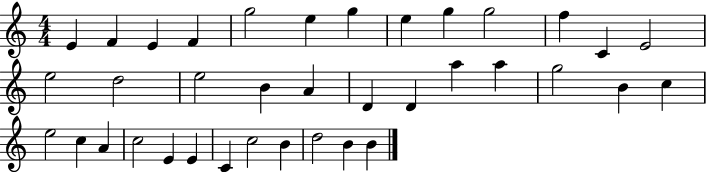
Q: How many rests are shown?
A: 0